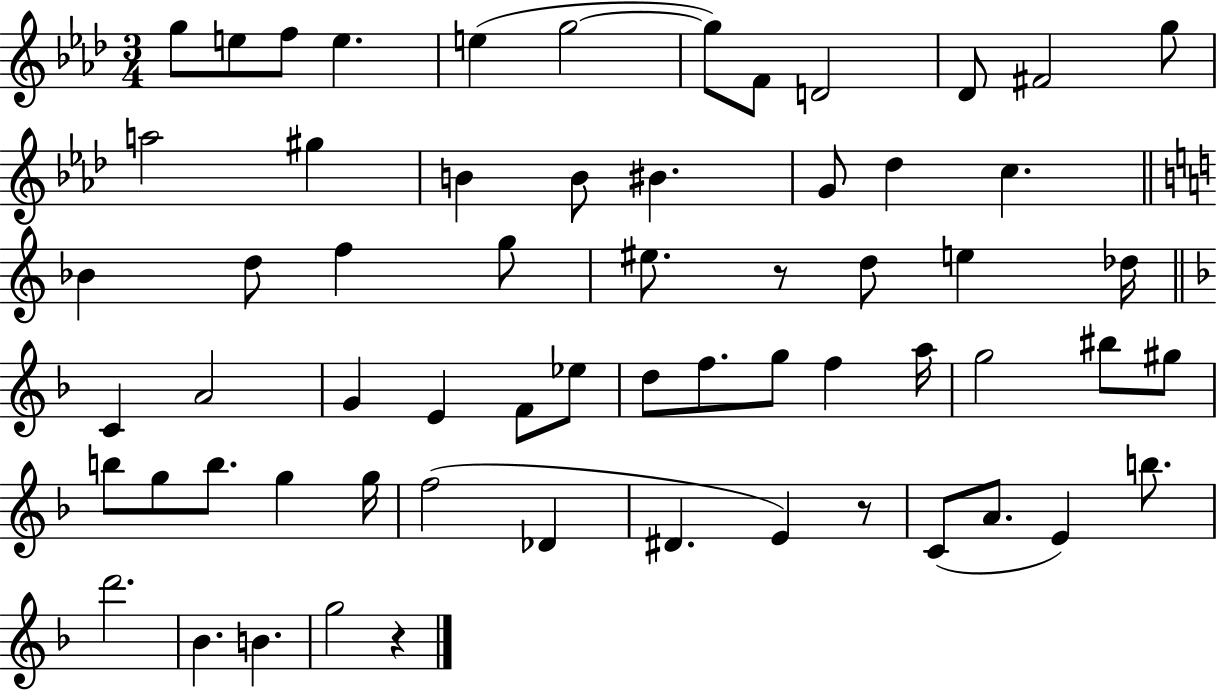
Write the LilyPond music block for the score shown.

{
  \clef treble
  \numericTimeSignature
  \time 3/4
  \key aes \major
  g''8 e''8 f''8 e''4. | e''4( g''2~ | g''8) f'8 d'2 | des'8 fis'2 g''8 | \break a''2 gis''4 | b'4 b'8 bis'4. | g'8 des''4 c''4. | \bar "||" \break \key c \major bes'4 d''8 f''4 g''8 | eis''8. r8 d''8 e''4 des''16 | \bar "||" \break \key f \major c'4 a'2 | g'4 e'4 f'8 ees''8 | d''8 f''8. g''8 f''4 a''16 | g''2 bis''8 gis''8 | \break b''8 g''8 b''8. g''4 g''16 | f''2( des'4 | dis'4. e'4) r8 | c'8( a'8. e'4) b''8. | \break d'''2. | bes'4. b'4. | g''2 r4 | \bar "|."
}